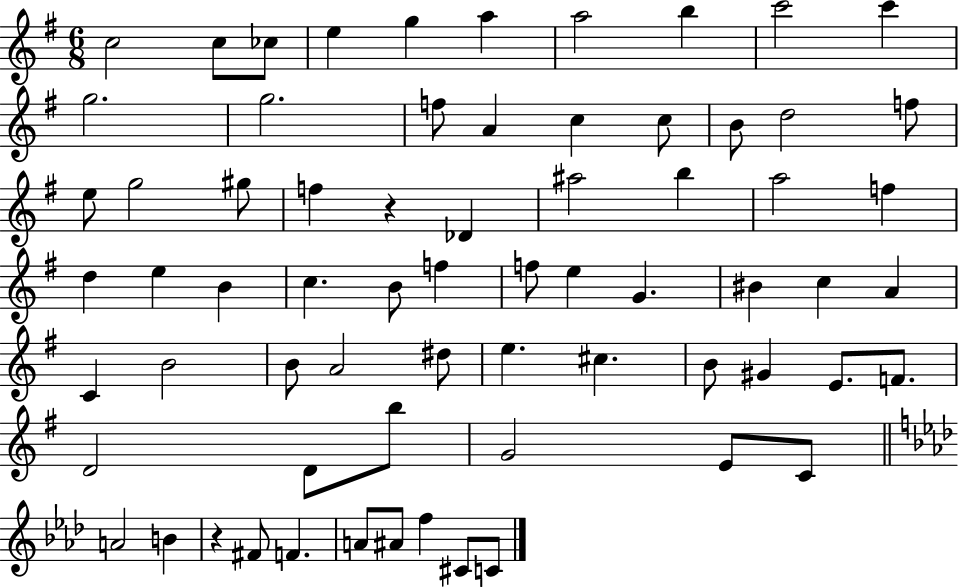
C5/h C5/e Cb5/e E5/q G5/q A5/q A5/h B5/q C6/h C6/q G5/h. G5/h. F5/e A4/q C5/q C5/e B4/e D5/h F5/e E5/e G5/h G#5/e F5/q R/q Db4/q A#5/h B5/q A5/h F5/q D5/q E5/q B4/q C5/q. B4/e F5/q F5/e E5/q G4/q. B#4/q C5/q A4/q C4/q B4/h B4/e A4/h D#5/e E5/q. C#5/q. B4/e G#4/q E4/e. F4/e. D4/h D4/e B5/e G4/h E4/e C4/e A4/h B4/q R/q F#4/e F4/q. A4/e A#4/e F5/q C#4/e C4/e